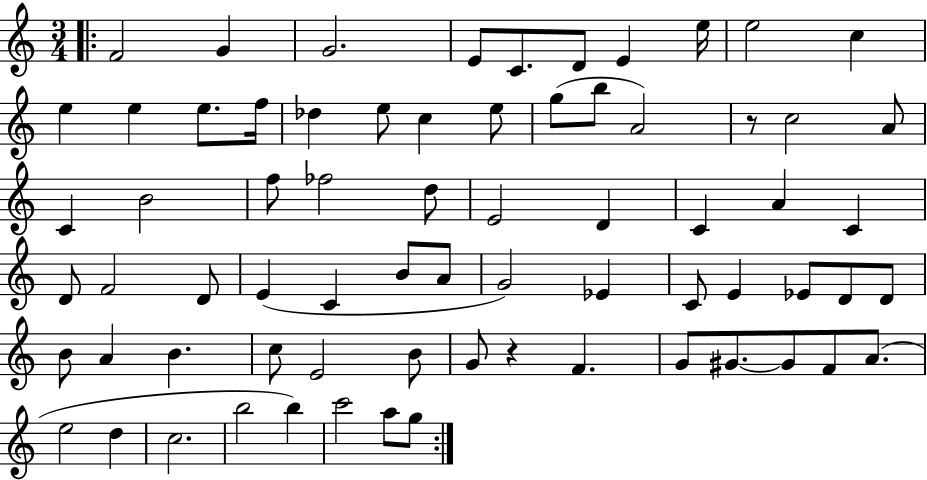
{
  \clef treble
  \numericTimeSignature
  \time 3/4
  \key c \major
  \repeat volta 2 { \bar ".|:" f'2 g'4 | g'2. | e'8 c'8. d'8 e'4 e''16 | e''2 c''4 | \break e''4 e''4 e''8. f''16 | des''4 e''8 c''4 e''8 | g''8( b''8 a'2) | r8 c''2 a'8 | \break c'4 b'2 | f''8 fes''2 d''8 | e'2 d'4 | c'4 a'4 c'4 | \break d'8 f'2 d'8 | e'4( c'4 b'8 a'8 | g'2) ees'4 | c'8 e'4 ees'8 d'8 d'8 | \break b'8 a'4 b'4. | c''8 e'2 b'8 | g'8 r4 f'4. | g'8 gis'8.~ gis'8 f'8 a'8.( | \break e''2 d''4 | c''2. | b''2 b''4) | c'''2 a''8 g''8 | \break }
}